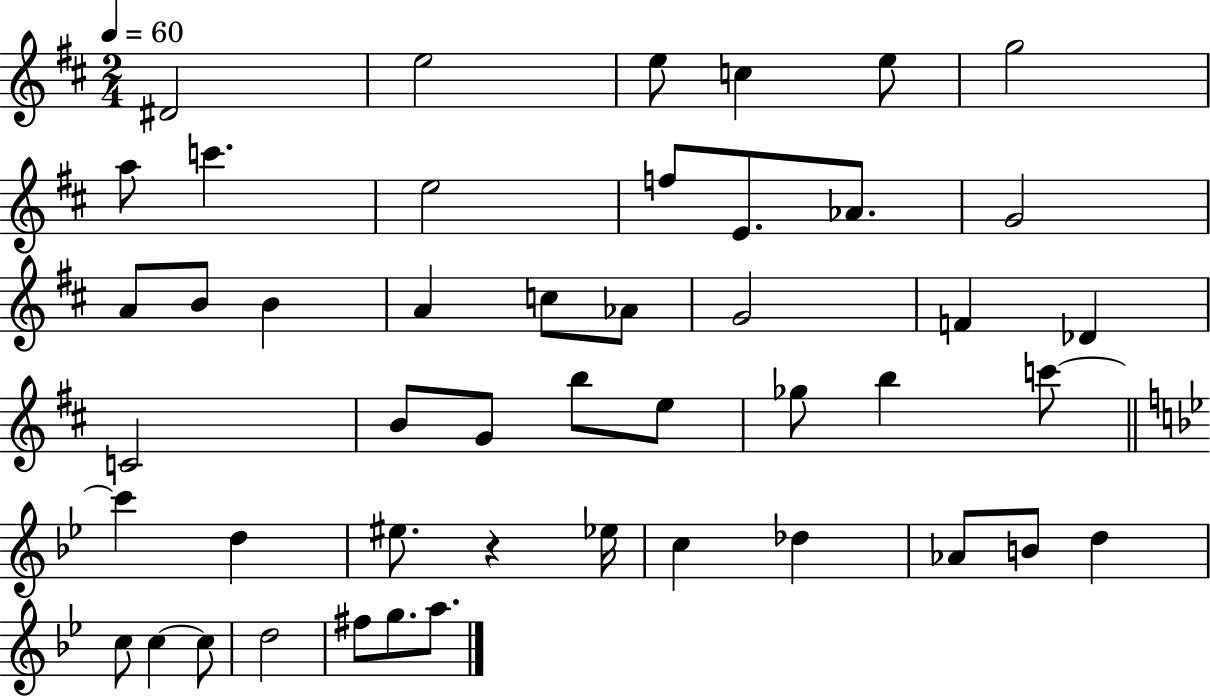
D#4/h E5/h E5/e C5/q E5/e G5/h A5/e C6/q. E5/h F5/e E4/e. Ab4/e. G4/h A4/e B4/e B4/q A4/q C5/e Ab4/e G4/h F4/q Db4/q C4/h B4/e G4/e B5/e E5/e Gb5/e B5/q C6/e C6/q D5/q E#5/e. R/q Eb5/s C5/q Db5/q Ab4/e B4/e D5/q C5/e C5/q C5/e D5/h F#5/e G5/e. A5/e.